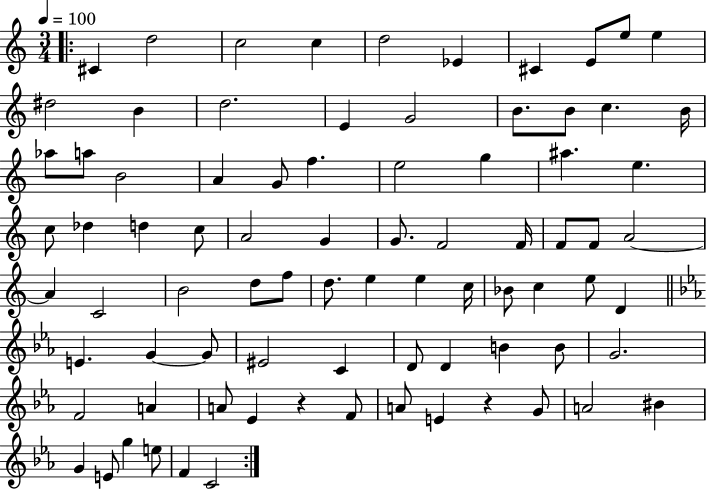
{
  \clef treble
  \numericTimeSignature
  \time 3/4
  \key c \major
  \tempo 4 = 100
  \repeat volta 2 { \bar ".|:" cis'4 d''2 | c''2 c''4 | d''2 ees'4 | cis'4 e'8 e''8 e''4 | \break dis''2 b'4 | d''2. | e'4 g'2 | b'8. b'8 c''4. b'16 | \break aes''8 a''8 b'2 | a'4 g'8 f''4. | e''2 g''4 | ais''4. e''4. | \break c''8 des''4 d''4 c''8 | a'2 g'4 | g'8. f'2 f'16 | f'8 f'8 a'2~ | \break a'4 c'2 | b'2 d''8 f''8 | d''8. e''4 e''4 c''16 | bes'8 c''4 e''8 d'4 | \break \bar "||" \break \key c \minor e'4. g'4~ g'8 | eis'2 c'4 | d'8 d'4 b'4 b'8 | g'2. | \break f'2 a'4 | a'8 ees'4 r4 f'8 | a'8 e'4 r4 g'8 | a'2 bis'4 | \break g'4 e'8 g''4 e''8 | f'4 c'2 | }
}